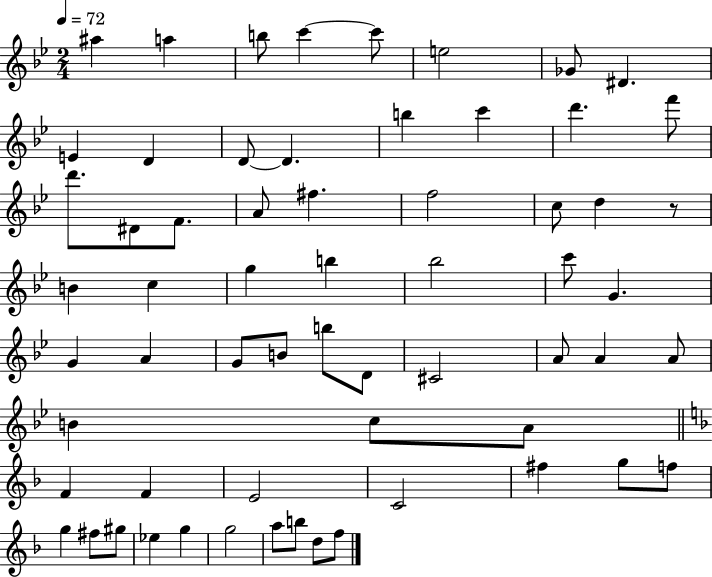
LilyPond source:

{
  \clef treble
  \numericTimeSignature
  \time 2/4
  \key bes \major
  \tempo 4 = 72
  ais''4 a''4 | b''8 c'''4~ c'''8 | e''2 | ges'8 dis'4. | \break e'4 d'4 | d'8~ d'4. | b''4 c'''4 | d'''4. f'''8 | \break d'''8. dis'8 f'8. | a'8 fis''4. | f''2 | c''8 d''4 r8 | \break b'4 c''4 | g''4 b''4 | bes''2 | c'''8 g'4. | \break g'4 a'4 | g'8 b'8 b''8 d'8 | cis'2 | a'8 a'4 a'8 | \break b'4 c''8 a'8 | \bar "||" \break \key f \major f'4 f'4 | e'2 | c'2 | fis''4 g''8 f''8 | \break g''4 fis''8 gis''8 | ees''4 g''4 | g''2 | a''8 b''8 d''8 f''8 | \break \bar "|."
}